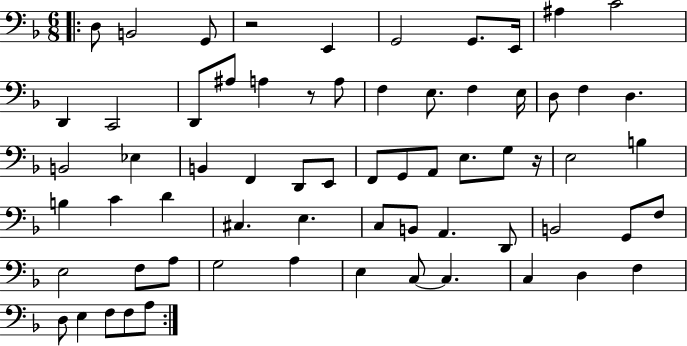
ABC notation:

X:1
T:
M:6/8
L:1/8
K:F clef=bass
|: D, =B,,4 G,, | z4 E,,2 | G,,4 G,,3/2 E,,/2 | ^A,2 C4 |
D,,2 C,,4 | D,, ^A, =A,2 z =A, | F,2 E,3/2 F,2 E,/2 | D, F,2 D,3 |
=B,,4 _E,2 | =B,,2 F,,2 D,, E,, | F,, G,, A,, E,3/2 G, z/2 | E,4 =B,2 |
=B,2 C2 D2 | ^C,3 E,3 | C, =B,, A,,3 D,, | =B,,4 G,, F, |
E,4 F, A, | G,4 A,2 | E,2 C,- C,3 | C,2 D,2 F,2 |
D, E,2 F, F, A, :|